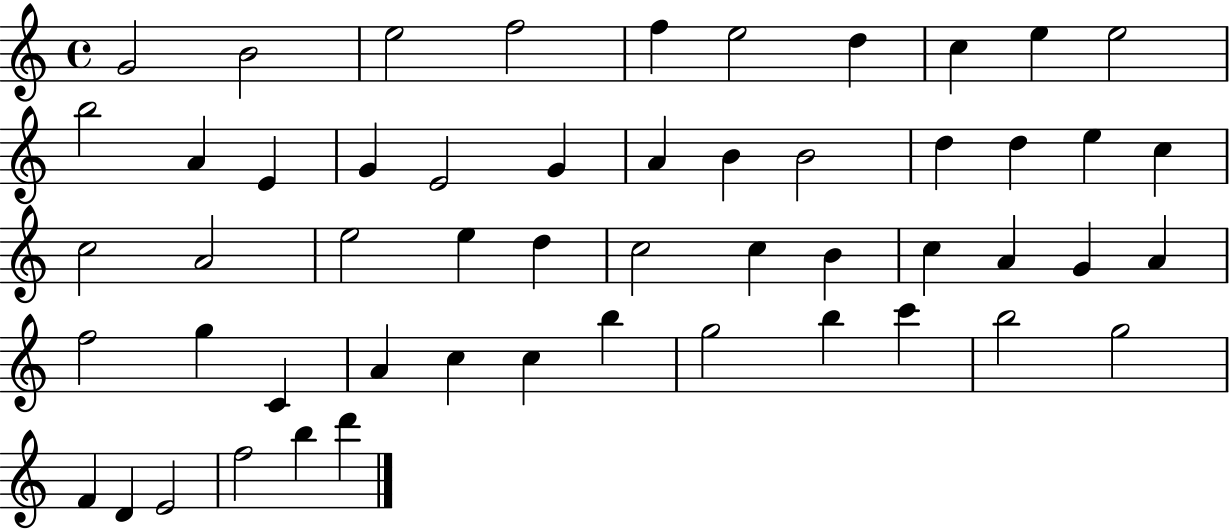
G4/h B4/h E5/h F5/h F5/q E5/h D5/q C5/q E5/q E5/h B5/h A4/q E4/q G4/q E4/h G4/q A4/q B4/q B4/h D5/q D5/q E5/q C5/q C5/h A4/h E5/h E5/q D5/q C5/h C5/q B4/q C5/q A4/q G4/q A4/q F5/h G5/q C4/q A4/q C5/q C5/q B5/q G5/h B5/q C6/q B5/h G5/h F4/q D4/q E4/h F5/h B5/q D6/q